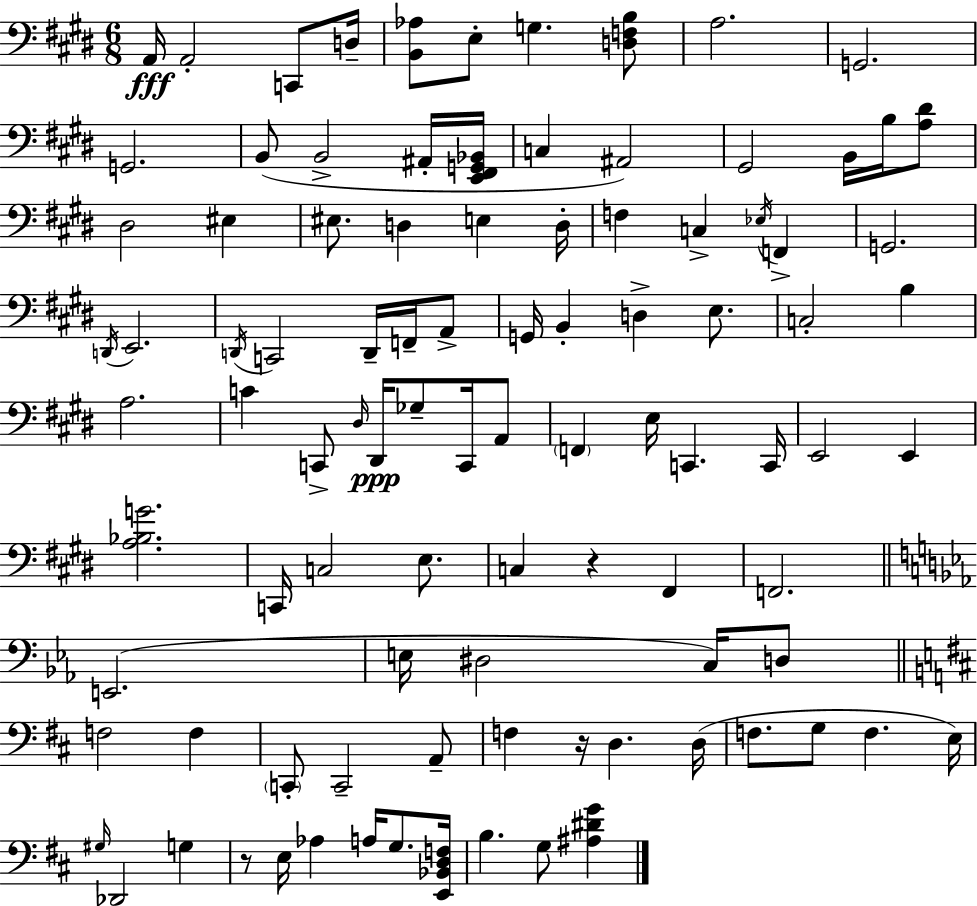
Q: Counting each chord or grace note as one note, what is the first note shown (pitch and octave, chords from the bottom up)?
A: A2